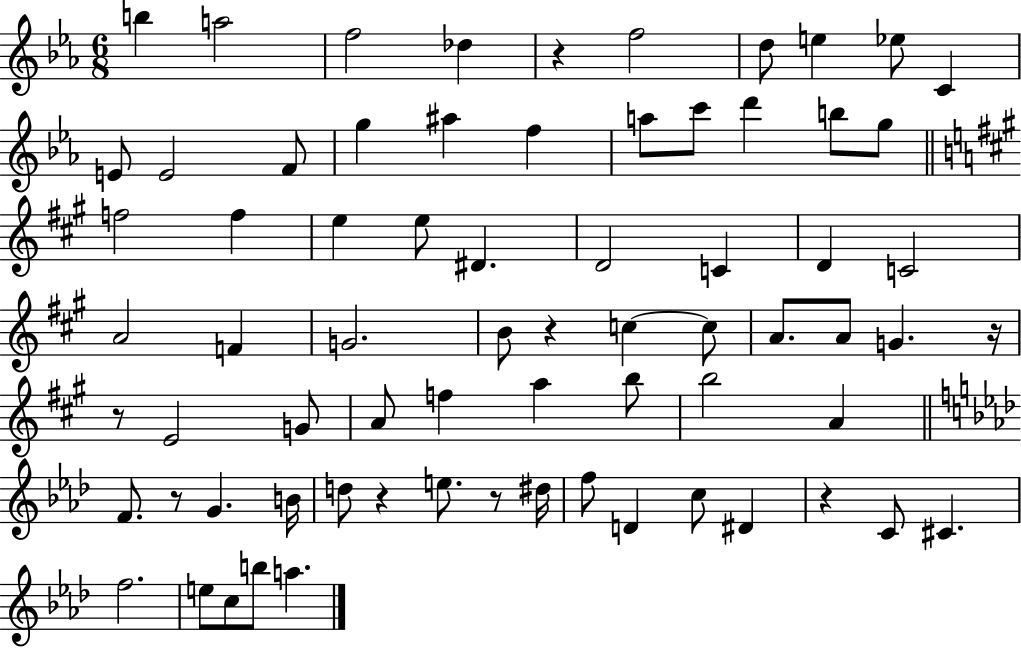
{
  \clef treble
  \numericTimeSignature
  \time 6/8
  \key ees \major
  b''4 a''2 | f''2 des''4 | r4 f''2 | d''8 e''4 ees''8 c'4 | \break e'8 e'2 f'8 | g''4 ais''4 f''4 | a''8 c'''8 d'''4 b''8 g''8 | \bar "||" \break \key a \major f''2 f''4 | e''4 e''8 dis'4. | d'2 c'4 | d'4 c'2 | \break a'2 f'4 | g'2. | b'8 r4 c''4~ c''8 | a'8. a'8 g'4. r16 | \break r8 e'2 g'8 | a'8 f''4 a''4 b''8 | b''2 a'4 | \bar "||" \break \key aes \major f'8. r8 g'4. b'16 | d''8 r4 e''8. r8 dis''16 | f''8 d'4 c''8 dis'4 | r4 c'8 cis'4. | \break f''2. | e''8 c''8 b''8 a''4. | \bar "|."
}